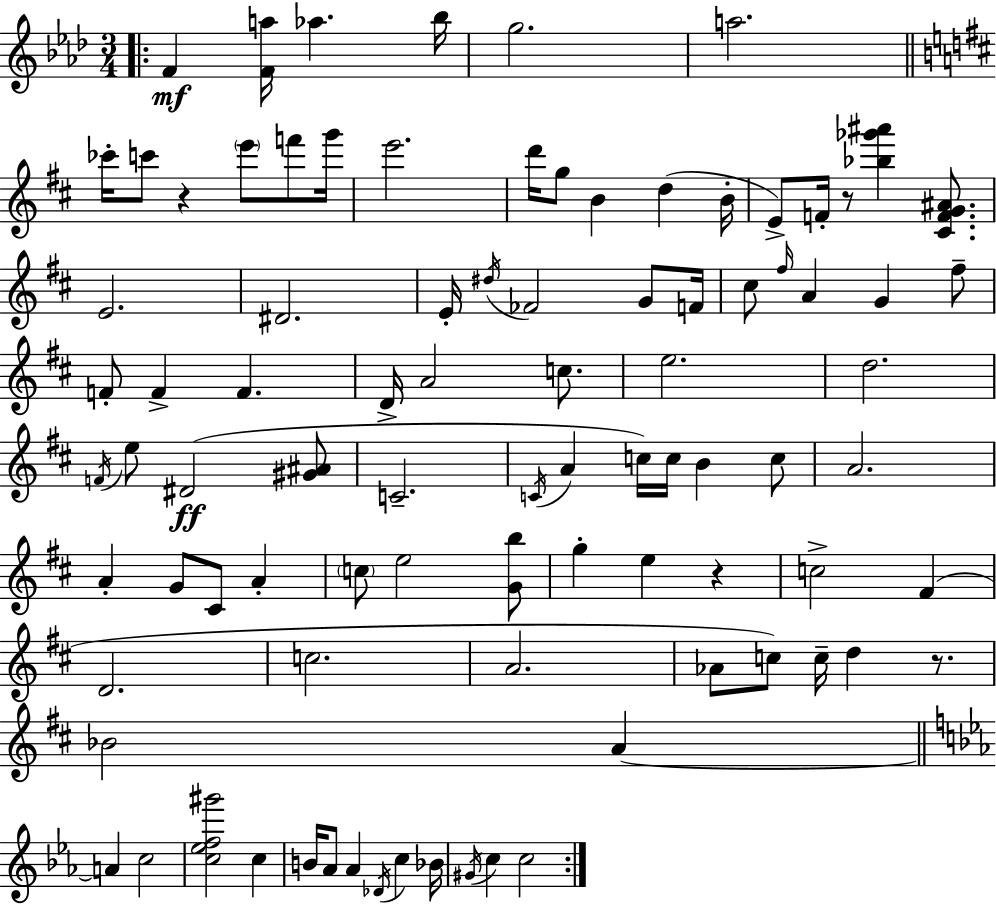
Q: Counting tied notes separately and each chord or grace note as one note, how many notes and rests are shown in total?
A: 90